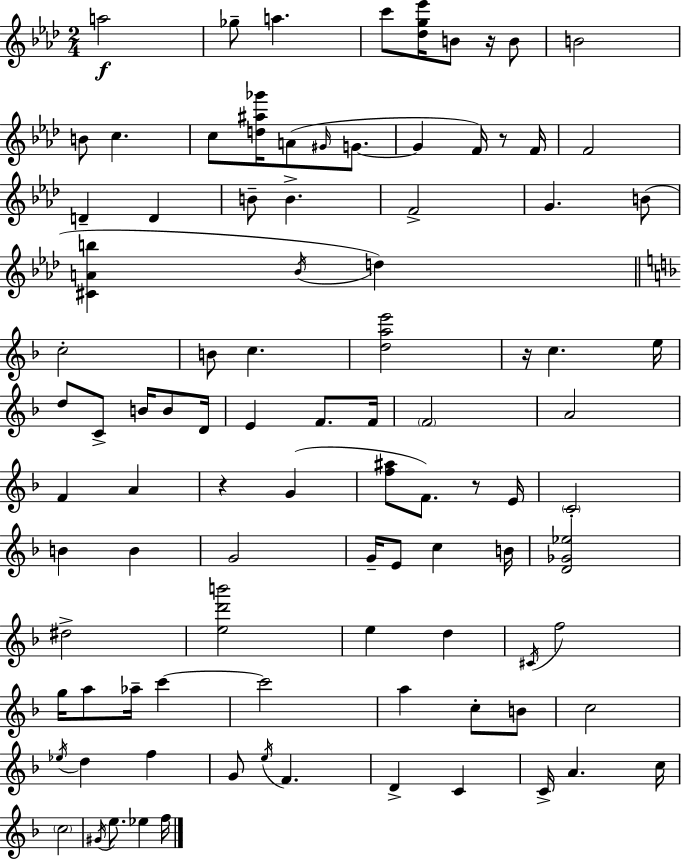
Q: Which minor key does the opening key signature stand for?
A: F minor